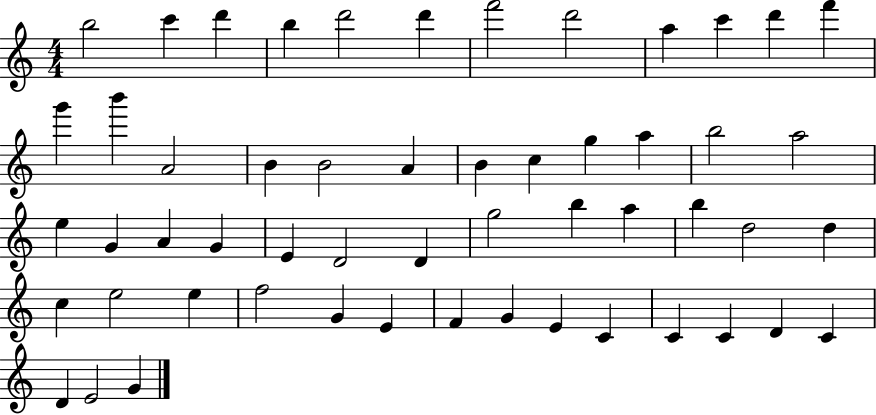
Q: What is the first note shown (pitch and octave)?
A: B5